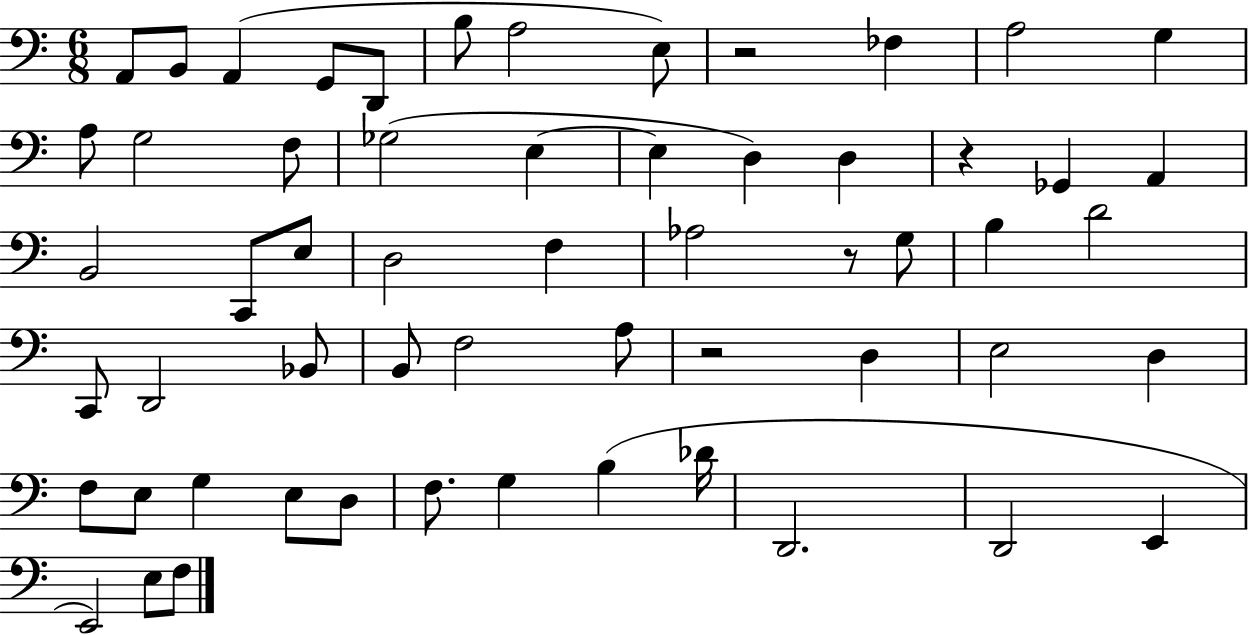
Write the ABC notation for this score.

X:1
T:
M:6/8
L:1/8
K:C clef=bass
A,, B,, (A,,2 G,, D,, | B, A,4 E,) | z4 _F,2 | A,4 G,2 |
A, G,4 F, | (_G,4 E,2- | E,2 D,2) D,2 | z2 _G,,2 A,,2 |
B,,4 C,, E, | D,4 F,2 | _A,4 z G, | B,2 D4 |
C,, D,,4 _B,, | B,, F,4 A, | z4 D,2 | E,4 D,2 |
F, E, G,2 E, D, | F,3/2 G,2 (B,2 _D/2 | D,,6 | D,,4 E,,2 |
E,,4) E, F, |]